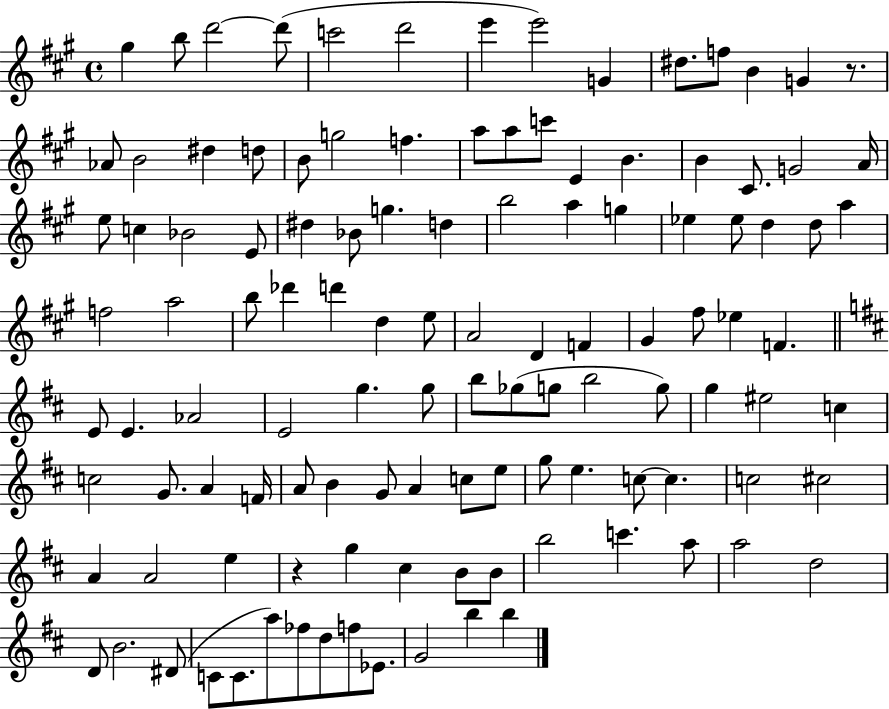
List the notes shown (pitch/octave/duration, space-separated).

G#5/q B5/e D6/h D6/e C6/h D6/h E6/q E6/h G4/q D#5/e. F5/e B4/q G4/q R/e. Ab4/e B4/h D#5/q D5/e B4/e G5/h F5/q. A5/e A5/e C6/e E4/q B4/q. B4/q C#4/e. G4/h A4/s E5/e C5/q Bb4/h E4/e D#5/q Bb4/e G5/q. D5/q B5/h A5/q G5/q Eb5/q Eb5/e D5/q D5/e A5/q F5/h A5/h B5/e Db6/q D6/q D5/q E5/e A4/h D4/q F4/q G#4/q F#5/e Eb5/q F4/q. E4/e E4/q. Ab4/h E4/h G5/q. G5/e B5/e Gb5/e G5/e B5/h G5/e G5/q E#5/h C5/q C5/h G4/e. A4/q F4/s A4/e B4/q G4/e A4/q C5/e E5/e G5/e E5/q. C5/e C5/q. C5/h C#5/h A4/q A4/h E5/q R/q G5/q C#5/q B4/e B4/e B5/h C6/q. A5/e A5/h D5/h D4/e B4/h. D#4/e C4/e C4/e. A5/e Fb5/e D5/e F5/e Eb4/e. G4/h B5/q B5/q